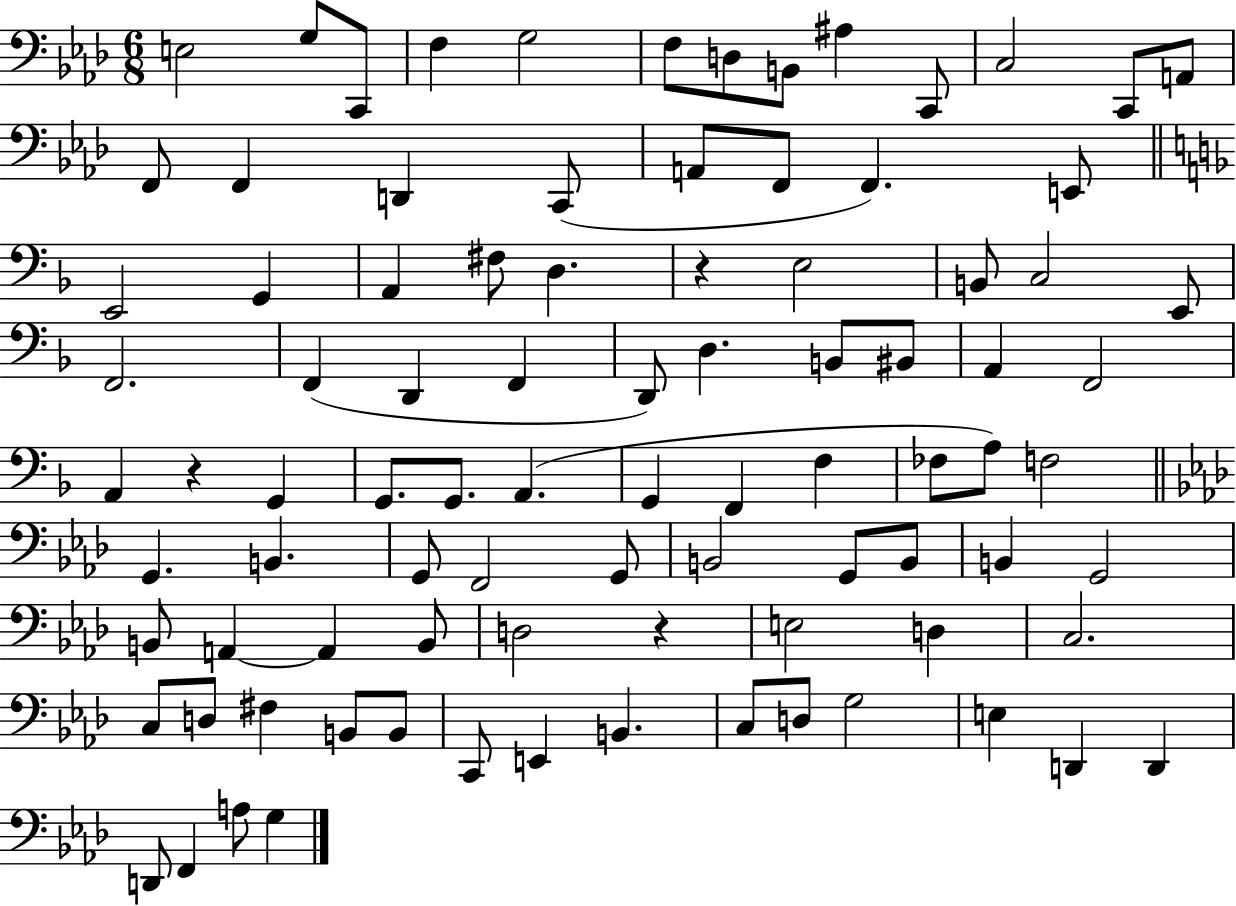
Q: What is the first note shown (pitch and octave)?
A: E3